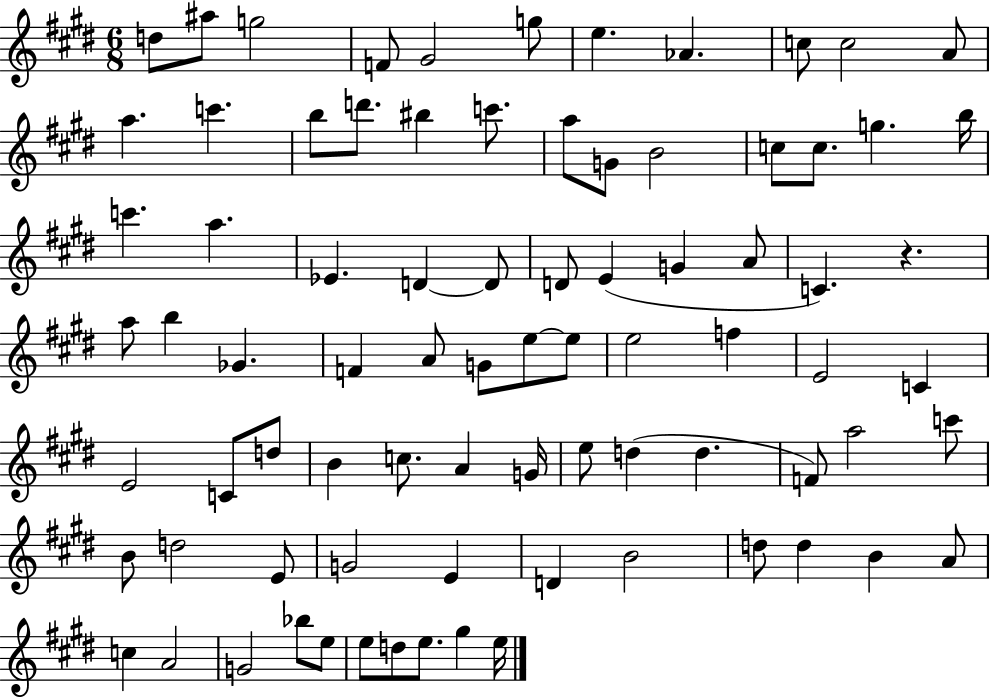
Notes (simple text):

D5/e A#5/e G5/h F4/e G#4/h G5/e E5/q. Ab4/q. C5/e C5/h A4/e A5/q. C6/q. B5/e D6/e. B#5/q C6/e. A5/e G4/e B4/h C5/e C5/e. G5/q. B5/s C6/q. A5/q. Eb4/q. D4/q D4/e D4/e E4/q G4/q A4/e C4/q. R/q. A5/e B5/q Gb4/q. F4/q A4/e G4/e E5/e E5/e E5/h F5/q E4/h C4/q E4/h C4/e D5/e B4/q C5/e. A4/q G4/s E5/e D5/q D5/q. F4/e A5/h C6/e B4/e D5/h E4/e G4/h E4/q D4/q B4/h D5/e D5/q B4/q A4/e C5/q A4/h G4/h Bb5/e E5/e E5/e D5/e E5/e. G#5/q E5/s